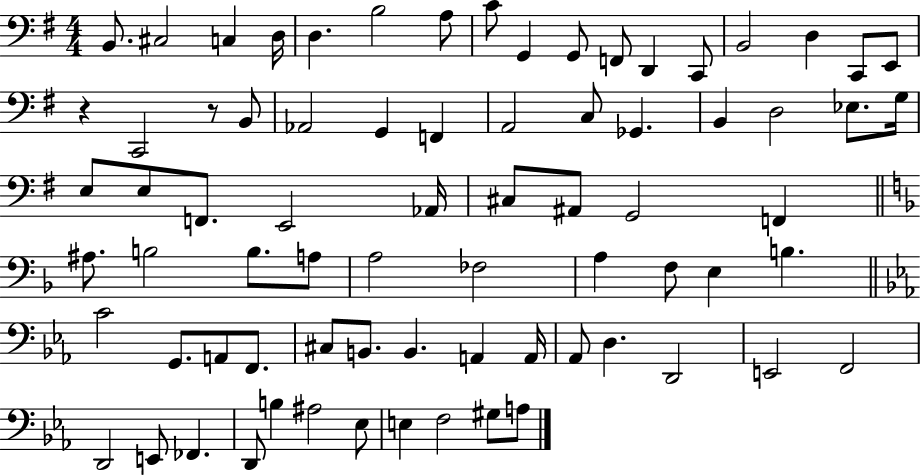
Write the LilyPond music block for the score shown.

{
  \clef bass
  \numericTimeSignature
  \time 4/4
  \key g \major
  b,8. cis2 c4 d16 | d4. b2 a8 | c'8 g,4 g,8 f,8 d,4 c,8 | b,2 d4 c,8 e,8 | \break r4 c,2 r8 b,8 | aes,2 g,4 f,4 | a,2 c8 ges,4. | b,4 d2 ees8. g16 | \break e8 e8 f,8. e,2 aes,16 | cis8 ais,8 g,2 f,4 | \bar "||" \break \key f \major ais8. b2 b8. a8 | a2 fes2 | a4 f8 e4 b4. | \bar "||" \break \key ees \major c'2 g,8. a,8 f,8. | cis8 b,8. b,4. a,4 a,16 | aes,8 d4. d,2 | e,2 f,2 | \break d,2 e,8 fes,4. | d,8 b4 ais2 ees8 | e4 f2 gis8 a8 | \bar "|."
}